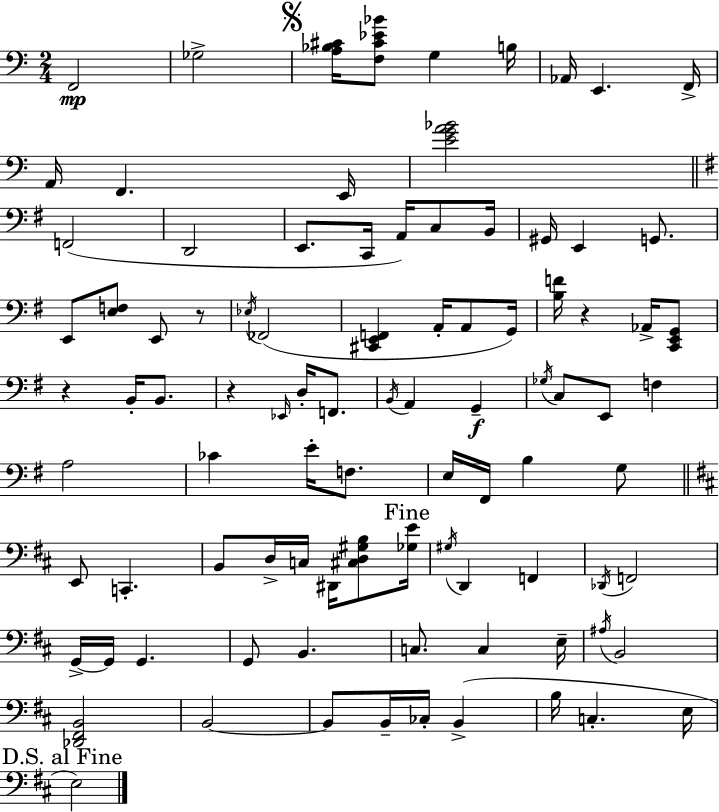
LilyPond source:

{
  \clef bass
  \numericTimeSignature
  \time 2/4
  \key c \major
  f,2\mp | ges2-> | \mark \markup { \musicglyph "scripts.segno" } <a bes cis'>16 <f cis' ees' bes'>8 g4 b16 | aes,16 e,4. f,16-> | \break a,16 f,4. e,16 | <e' g' a' bes'>2 | \bar "||" \break \key g \major f,2( | d,2 | e,8. c,16 a,16) c8 b,16 | gis,16 e,4 g,8. | \break e,8 <e f>8 e,8 r8 | \acciaccatura { ees16 }( fes,2 | <cis, e, f,>4 a,16-. a,8 g,16) | <b f'>16 r4 aes,16-> <c, e, g,>8 | \break r4 b,16-. b,8. | r4 \grace { ees,16 } d16-. f,8. | \acciaccatura { b,16 } a,4 g,4--\f | \acciaccatura { ges16 } c8 e,8 f4 | \break a2 | ces'4 e'16-. f8. | e16 fis,16 b4 g8 | \bar "||" \break \key b \minor e,8 c,4.-. | b,8 d16-> c16 dis,16 <cis d gis b>8 <ges e'>16 | \once \override Score.RehearsalMark.break-visibility = #begin-of-line-invisible \once \override Score.RehearsalMark.self-alignment-X = #RIGHT \mark "Fine" \acciaccatura { gis16 } d,4 f,4 | \acciaccatura { des,16 } f,2 | \break g,16->~ g,16 g,4. | g,8 b,4. | c8. c4 e16-- | \acciaccatura { ais16 } b,2 | \break <des, fis, b,>2 | b,2~ | b,8 b,16-- ces16-. b,4->( | b16 c4.-. e16 | \break e2) | \once \override Score.RehearsalMark.break-visibility = #begin-of-line-invisible \once \override Score.RehearsalMark.self-alignment-X = #RIGHT \mark "D.S. al Fine" \bar "|."
}